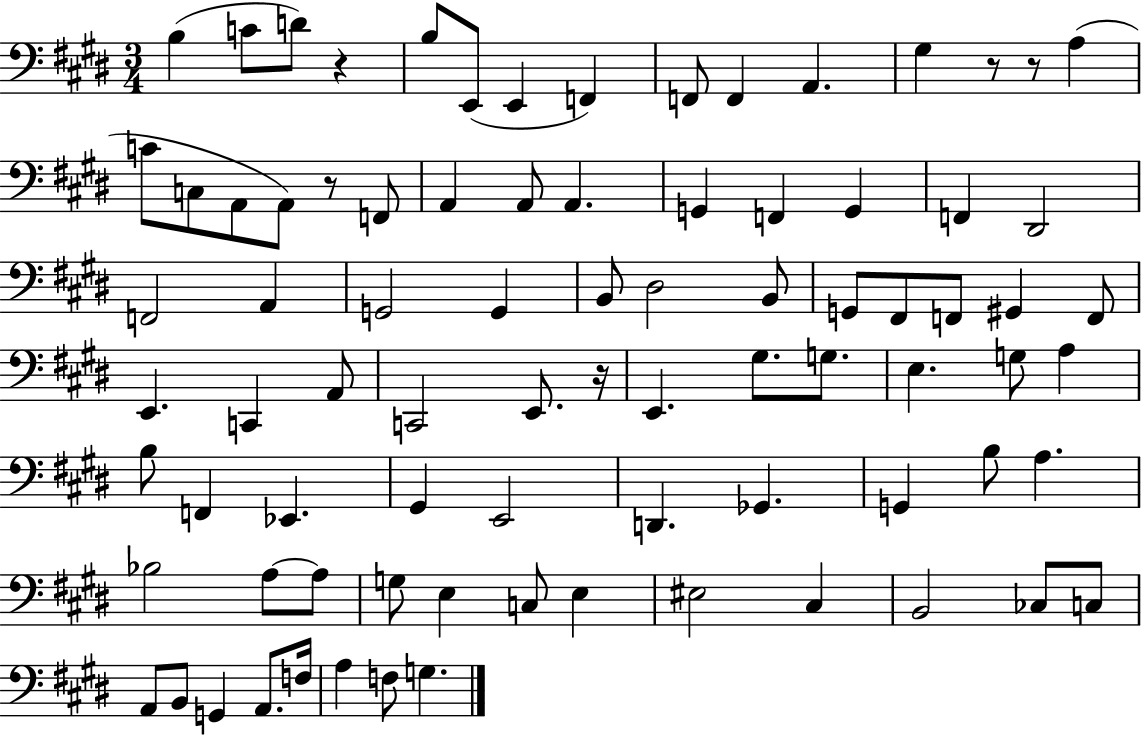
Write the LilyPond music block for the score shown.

{
  \clef bass
  \numericTimeSignature
  \time 3/4
  \key e \major
  b4( c'8 d'8) r4 | b8 e,8( e,4 f,4) | f,8 f,4 a,4. | gis4 r8 r8 a4( | \break c'8 c8 a,8 a,8) r8 f,8 | a,4 a,8 a,4. | g,4 f,4 g,4 | f,4 dis,2 | \break f,2 a,4 | g,2 g,4 | b,8 dis2 b,8 | g,8 fis,8 f,8 gis,4 f,8 | \break e,4. c,4 a,8 | c,2 e,8. r16 | e,4. gis8. g8. | e4. g8 a4 | \break b8 f,4 ees,4. | gis,4 e,2 | d,4. ges,4. | g,4 b8 a4. | \break bes2 a8~ a8 | g8 e4 c8 e4 | eis2 cis4 | b,2 ces8 c8 | \break a,8 b,8 g,4 a,8. f16 | a4 f8 g4. | \bar "|."
}